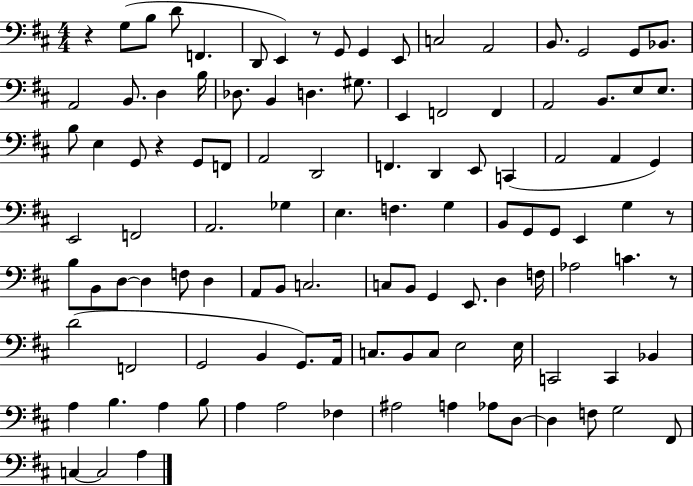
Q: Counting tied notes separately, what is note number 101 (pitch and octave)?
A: G3